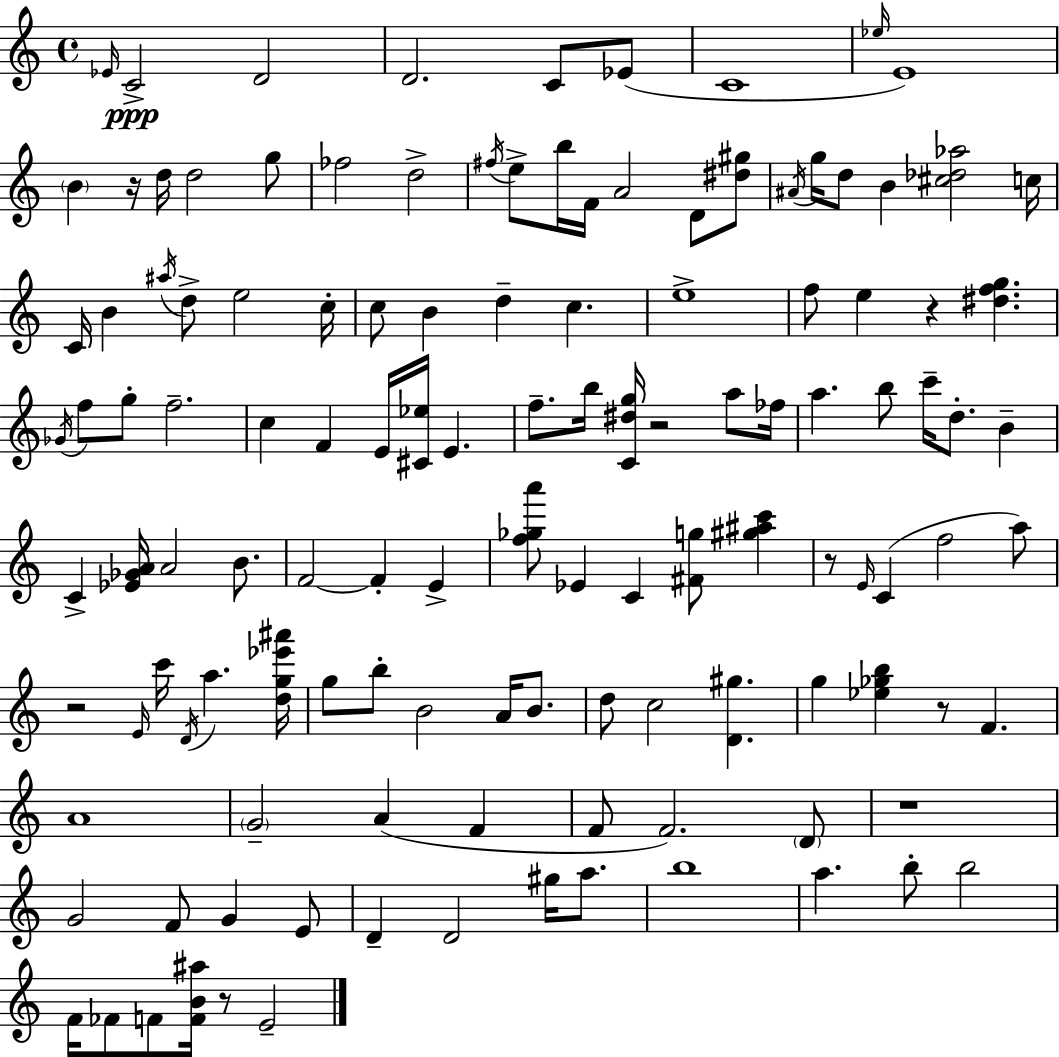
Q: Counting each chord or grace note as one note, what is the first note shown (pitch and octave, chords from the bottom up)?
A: Eb4